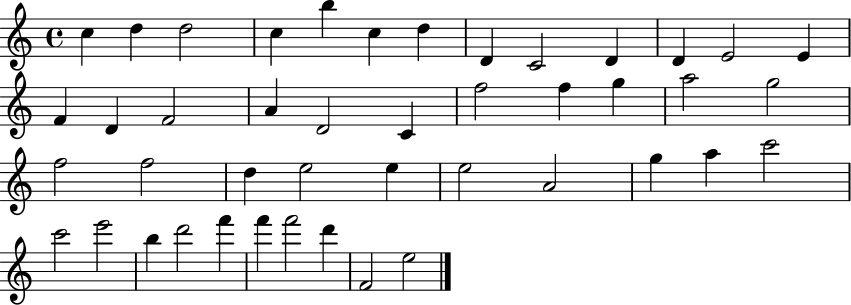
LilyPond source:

{
  \clef treble
  \time 4/4
  \defaultTimeSignature
  \key c \major
  c''4 d''4 d''2 | c''4 b''4 c''4 d''4 | d'4 c'2 d'4 | d'4 e'2 e'4 | \break f'4 d'4 f'2 | a'4 d'2 c'4 | f''2 f''4 g''4 | a''2 g''2 | \break f''2 f''2 | d''4 e''2 e''4 | e''2 a'2 | g''4 a''4 c'''2 | \break c'''2 e'''2 | b''4 d'''2 f'''4 | f'''4 f'''2 d'''4 | f'2 e''2 | \break \bar "|."
}